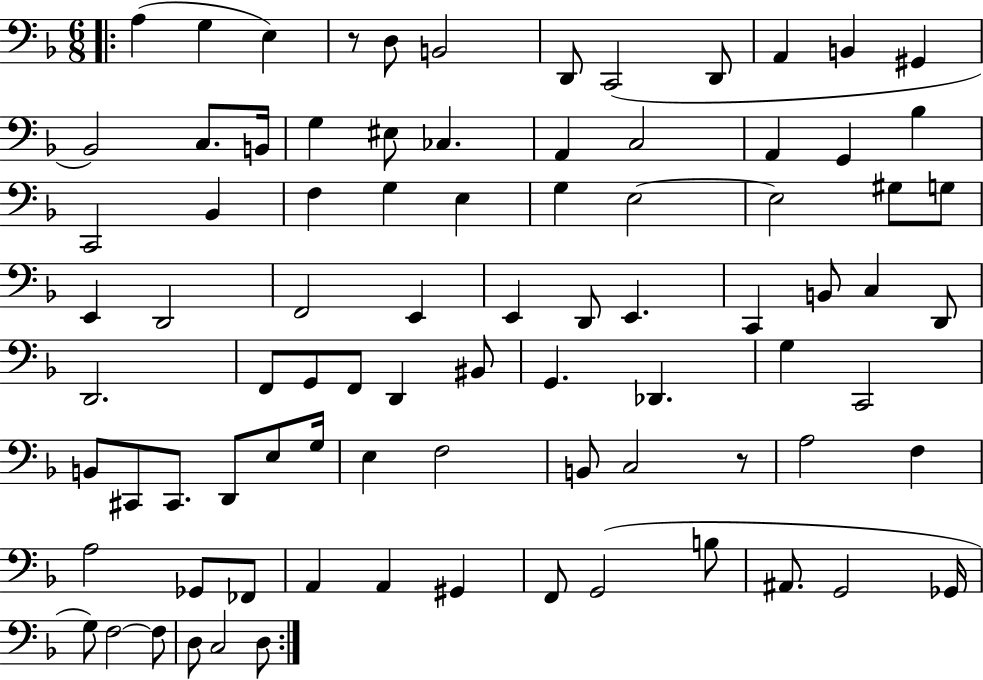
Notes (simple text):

A3/q G3/q E3/q R/e D3/e B2/h D2/e C2/h D2/e A2/q B2/q G#2/q Bb2/h C3/e. B2/s G3/q E#3/e Cb3/q. A2/q C3/h A2/q G2/q Bb3/q C2/h Bb2/q F3/q G3/q E3/q G3/q E3/h E3/h G#3/e G3/e E2/q D2/h F2/h E2/q E2/q D2/e E2/q. C2/q B2/e C3/q D2/e D2/h. F2/e G2/e F2/e D2/q B#2/e G2/q. Db2/q. G3/q C2/h B2/e C#2/e C#2/e. D2/e E3/e G3/s E3/q F3/h B2/e C3/h R/e A3/h F3/q A3/h Gb2/e Fb2/e A2/q A2/q G#2/q F2/e G2/h B3/e A#2/e. G2/h Gb2/s G3/e F3/h F3/e D3/e C3/h D3/e